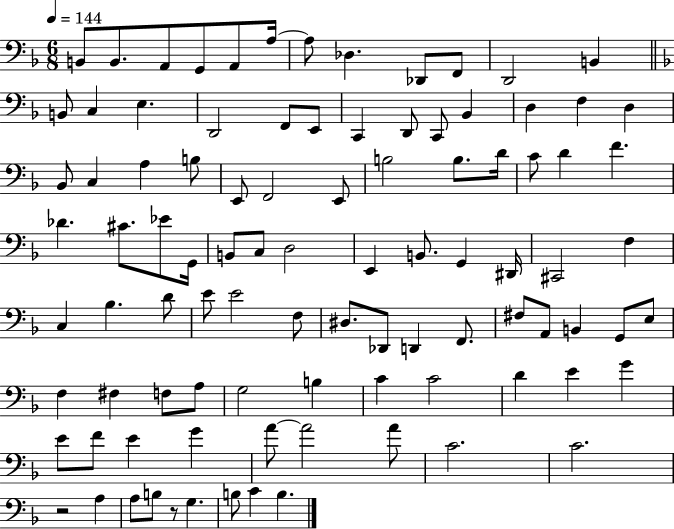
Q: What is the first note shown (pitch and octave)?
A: B2